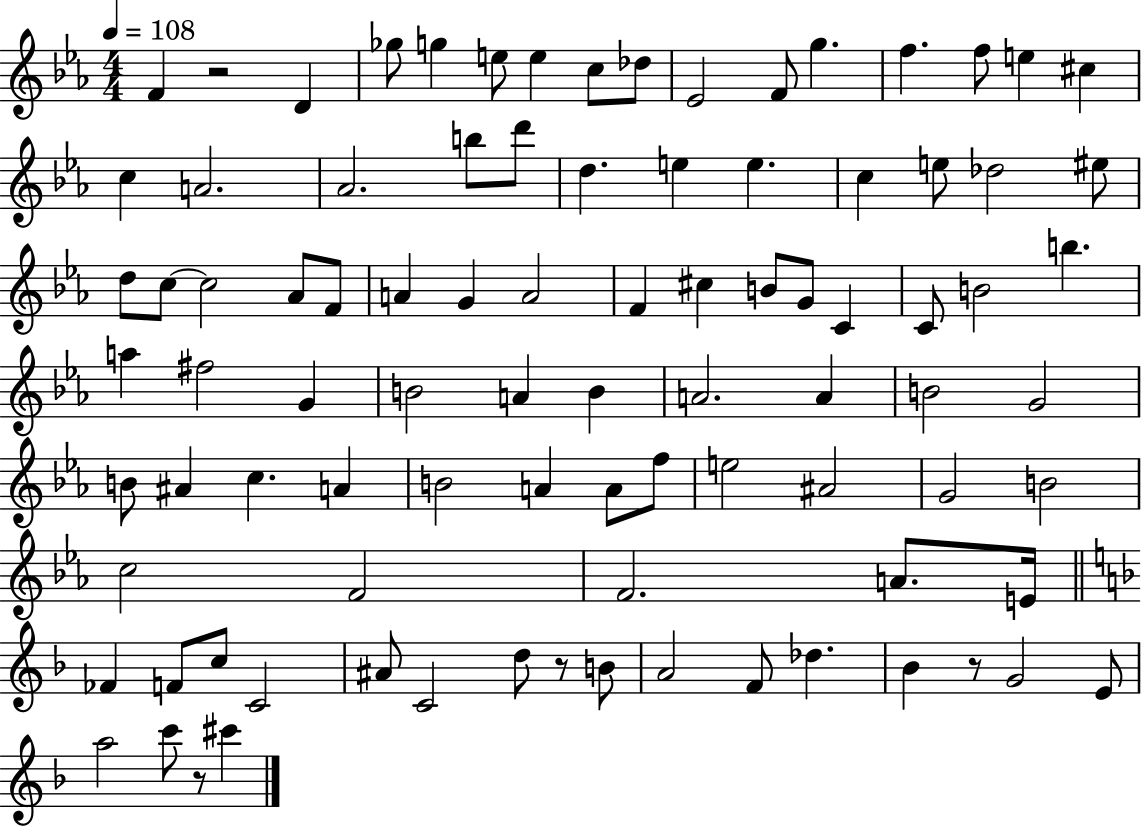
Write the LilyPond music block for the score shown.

{
  \clef treble
  \numericTimeSignature
  \time 4/4
  \key ees \major
  \tempo 4 = 108
  f'4 r2 d'4 | ges''8 g''4 e''8 e''4 c''8 des''8 | ees'2 f'8 g''4. | f''4. f''8 e''4 cis''4 | \break c''4 a'2. | aes'2. b''8 d'''8 | d''4. e''4 e''4. | c''4 e''8 des''2 eis''8 | \break d''8 c''8~ c''2 aes'8 f'8 | a'4 g'4 a'2 | f'4 cis''4 b'8 g'8 c'4 | c'8 b'2 b''4. | \break a''4 fis''2 g'4 | b'2 a'4 b'4 | a'2. a'4 | b'2 g'2 | \break b'8 ais'4 c''4. a'4 | b'2 a'4 a'8 f''8 | e''2 ais'2 | g'2 b'2 | \break c''2 f'2 | f'2. a'8. e'16 | \bar "||" \break \key d \minor fes'4 f'8 c''8 c'2 | ais'8 c'2 d''8 r8 b'8 | a'2 f'8 des''4. | bes'4 r8 g'2 e'8 | \break a''2 c'''8 r8 cis'''4 | \bar "|."
}